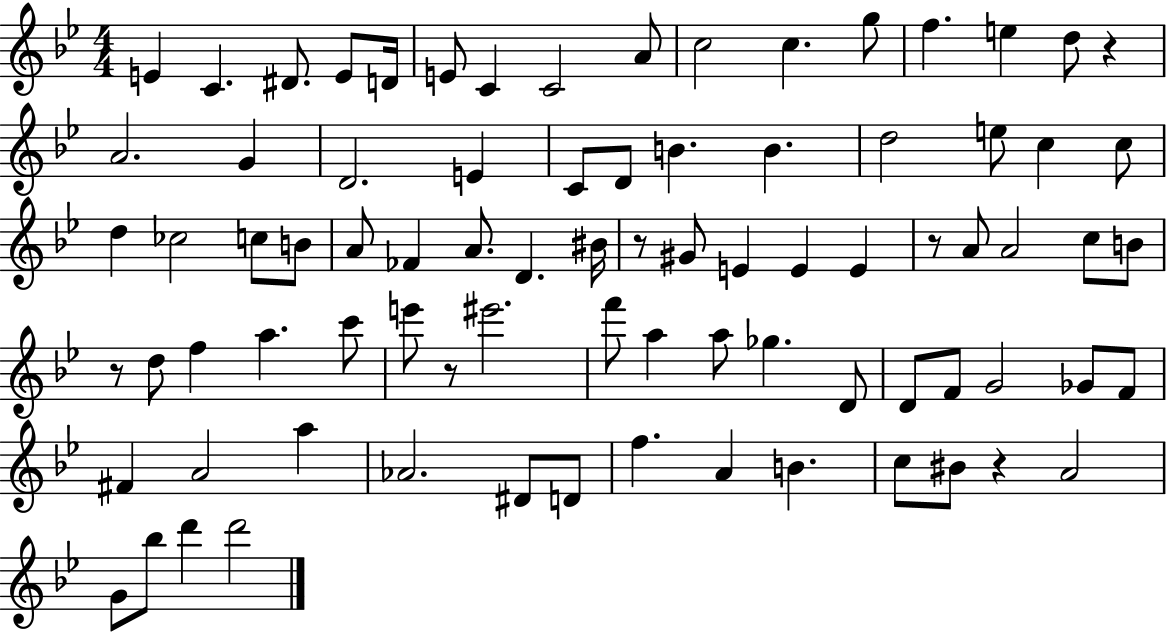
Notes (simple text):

E4/q C4/q. D#4/e. E4/e D4/s E4/e C4/q C4/h A4/e C5/h C5/q. G5/e F5/q. E5/q D5/e R/q A4/h. G4/q D4/h. E4/q C4/e D4/e B4/q. B4/q. D5/h E5/e C5/q C5/e D5/q Cb5/h C5/e B4/e A4/e Fb4/q A4/e. D4/q. B#4/s R/e G#4/e E4/q E4/q E4/q R/e A4/e A4/h C5/e B4/e R/e D5/e F5/q A5/q. C6/e E6/e R/e E#6/h. F6/e A5/q A5/e Gb5/q. D4/e D4/e F4/e G4/h Gb4/e F4/e F#4/q A4/h A5/q Ab4/h. D#4/e D4/e F5/q. A4/q B4/q. C5/e B#4/e R/q A4/h G4/e Bb5/e D6/q D6/h